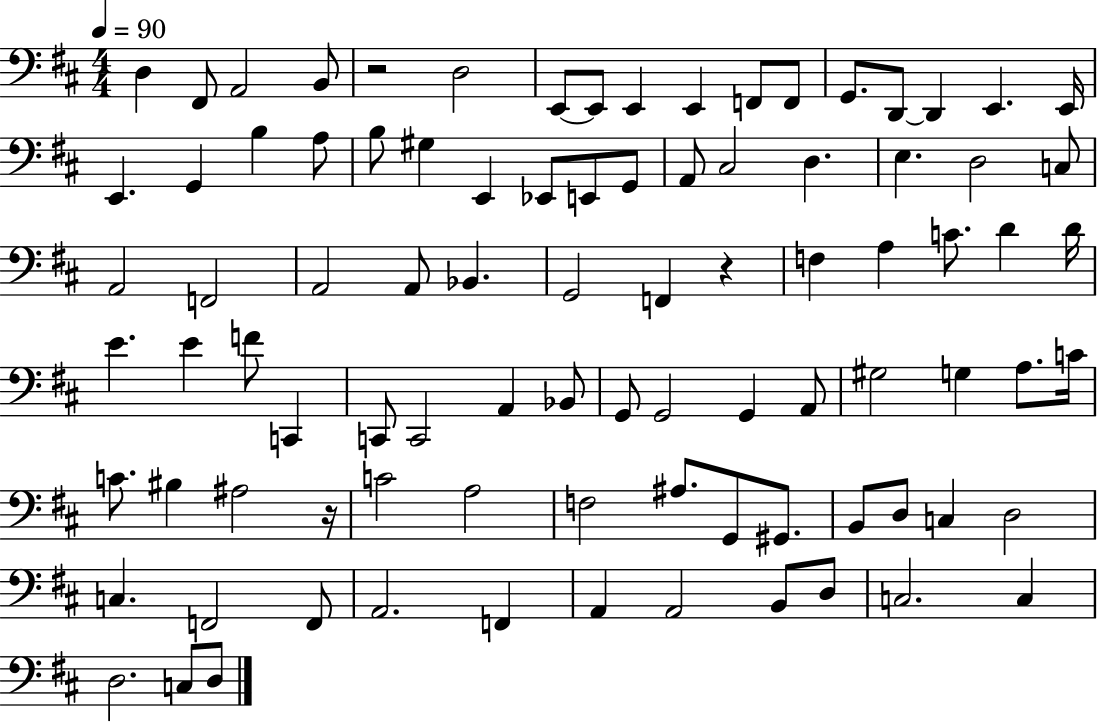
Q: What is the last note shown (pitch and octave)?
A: D3